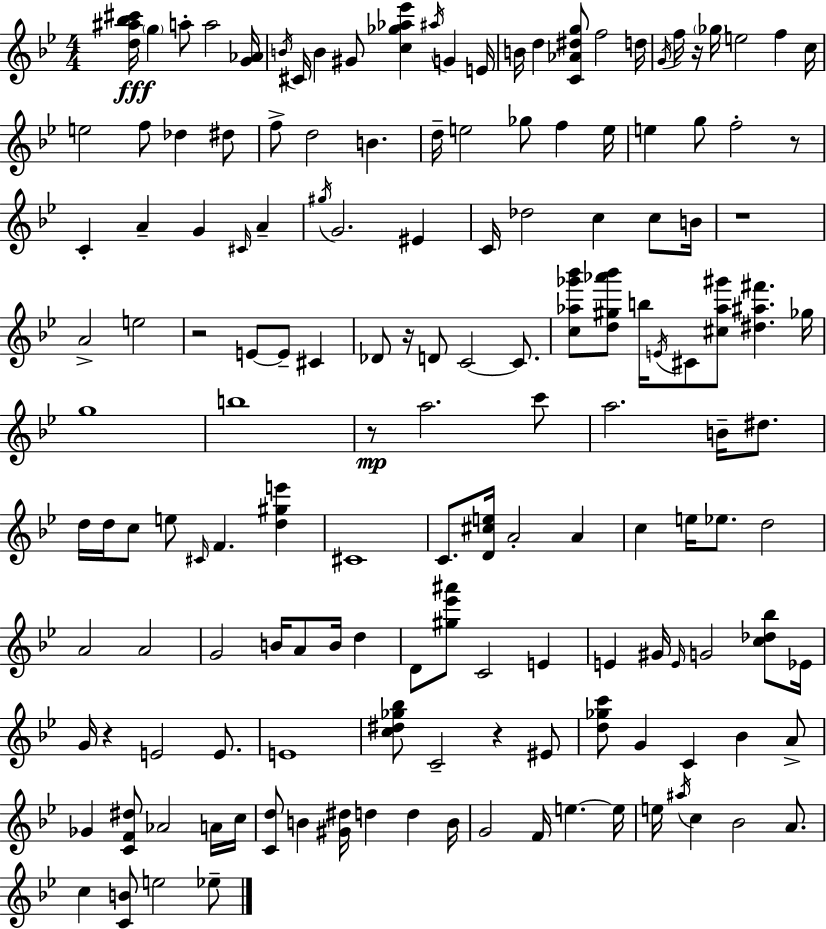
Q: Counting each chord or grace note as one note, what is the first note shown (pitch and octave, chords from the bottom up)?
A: [D5,A#5,Bb5,C#6]